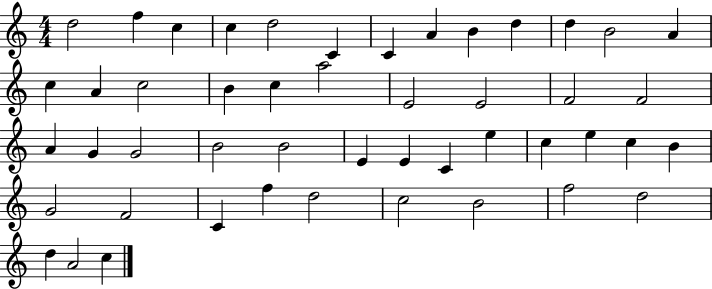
{
  \clef treble
  \numericTimeSignature
  \time 4/4
  \key c \major
  d''2 f''4 c''4 | c''4 d''2 c'4 | c'4 a'4 b'4 d''4 | d''4 b'2 a'4 | \break c''4 a'4 c''2 | b'4 c''4 a''2 | e'2 e'2 | f'2 f'2 | \break a'4 g'4 g'2 | b'2 b'2 | e'4 e'4 c'4 e''4 | c''4 e''4 c''4 b'4 | \break g'2 f'2 | c'4 f''4 d''2 | c''2 b'2 | f''2 d''2 | \break d''4 a'2 c''4 | \bar "|."
}